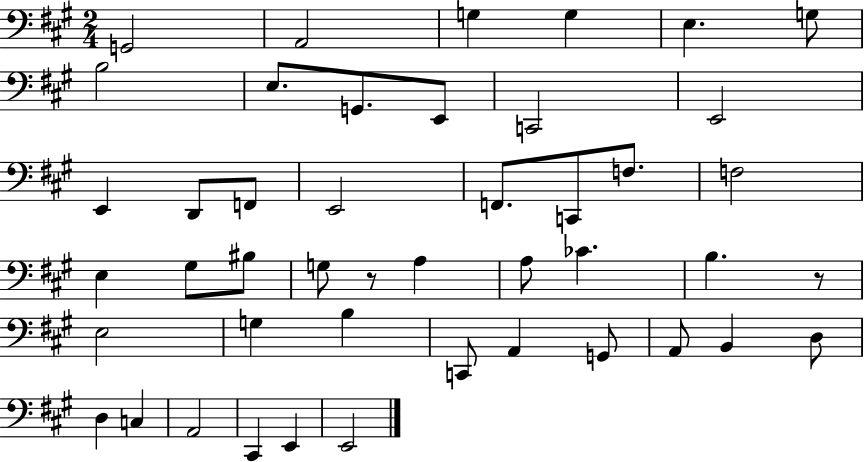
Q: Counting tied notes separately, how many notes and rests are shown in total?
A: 45